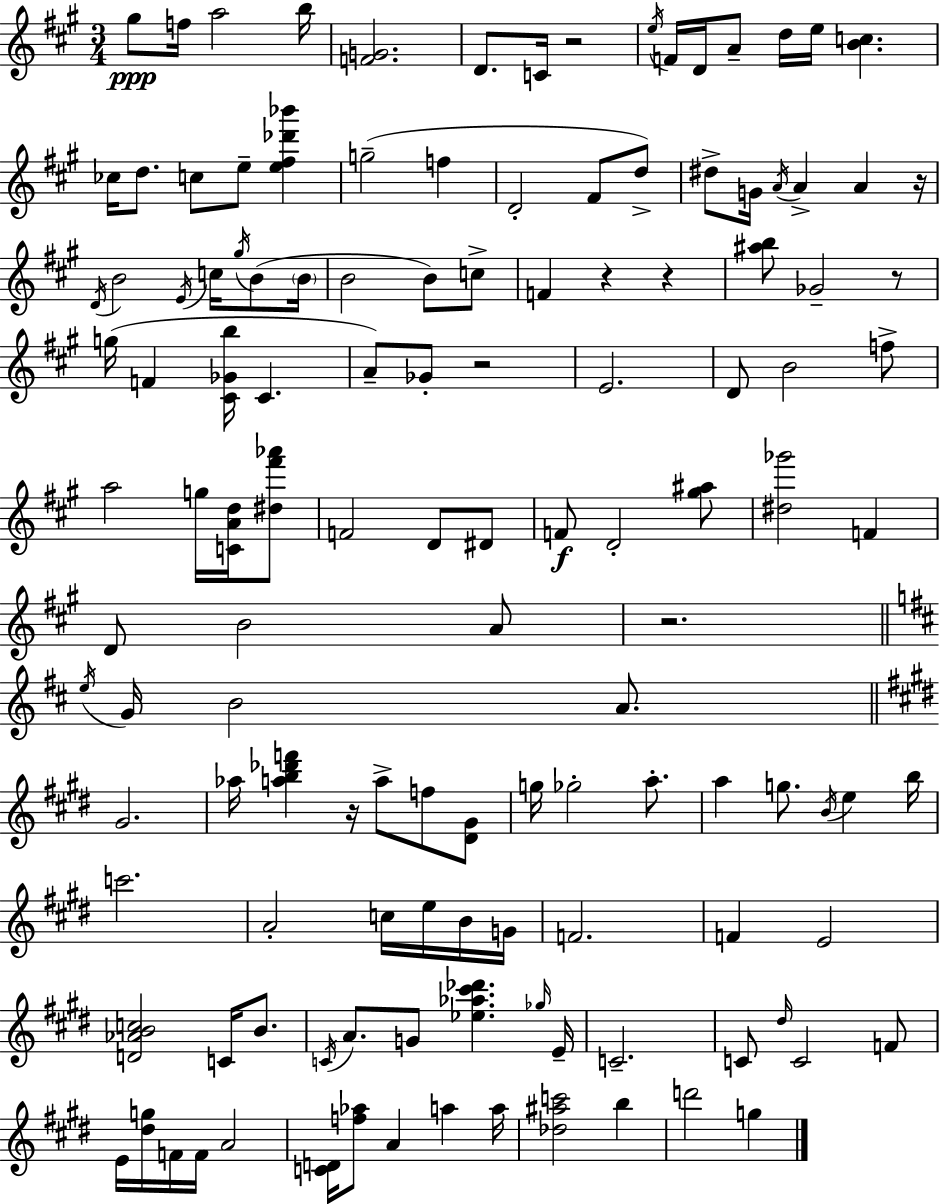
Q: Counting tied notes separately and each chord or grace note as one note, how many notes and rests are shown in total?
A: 130